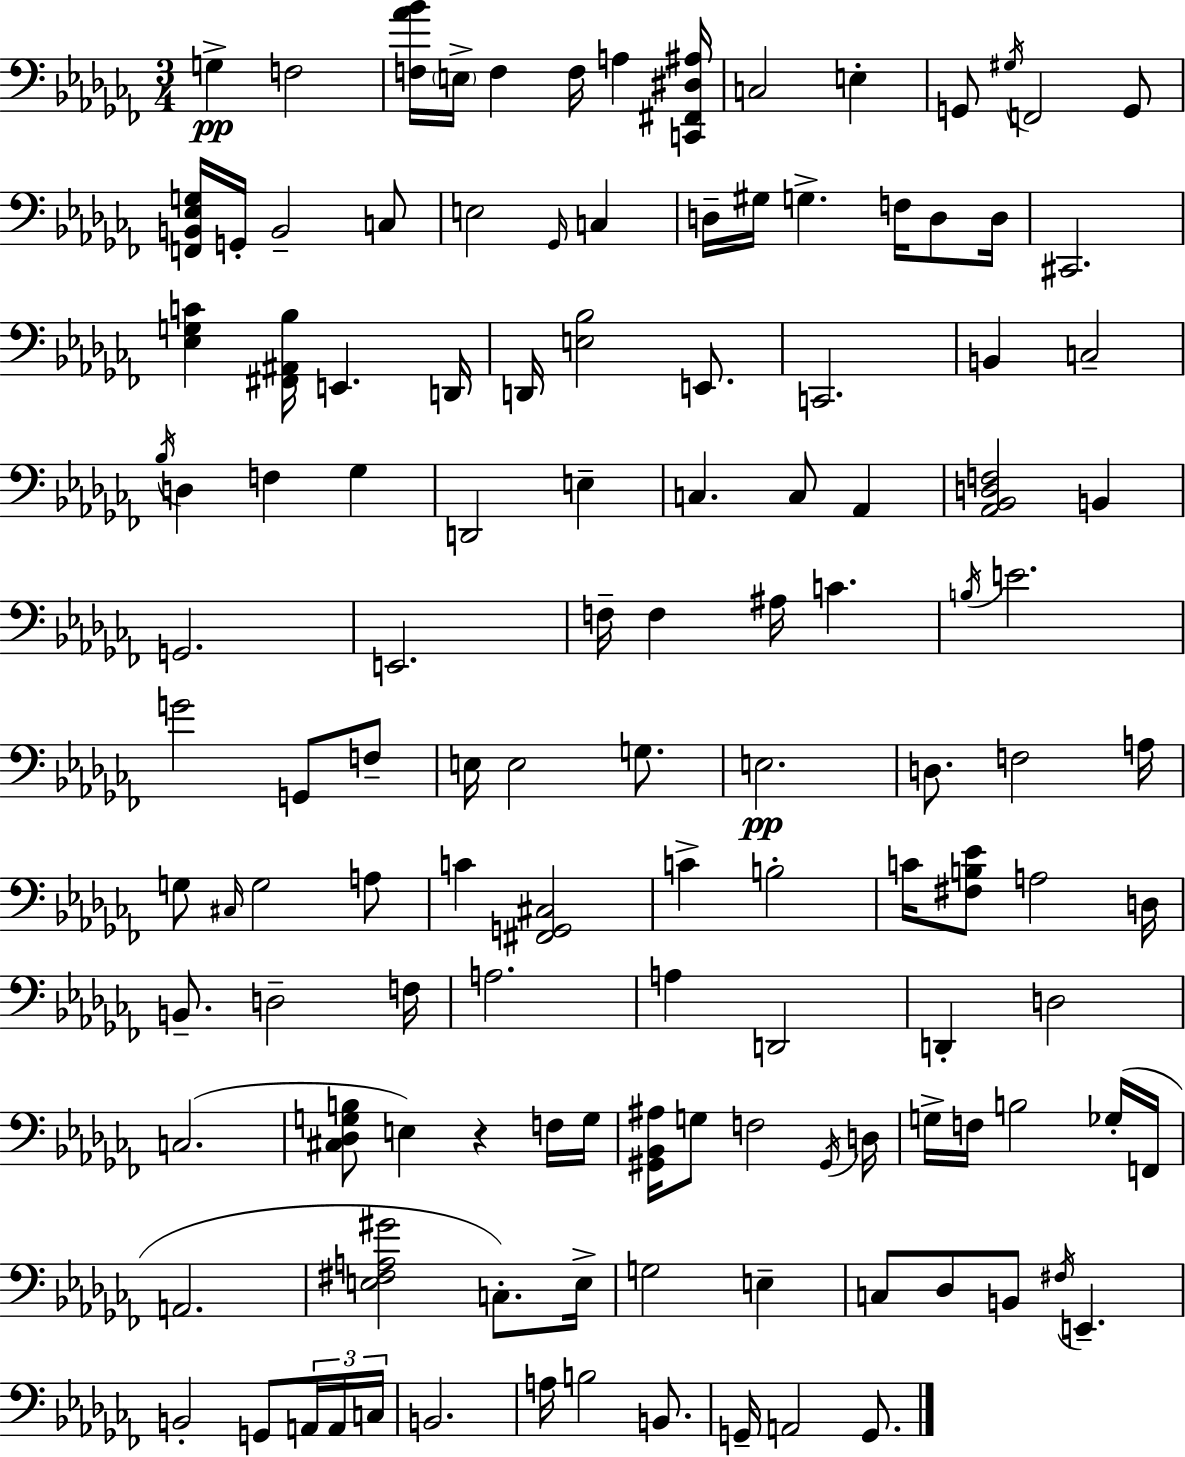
X:1
T:
M:3/4
L:1/8
K:Abm clef=bass
!pp!!accent!=G,2 =F,4 | [=F,AB]/2 !accent!=E,/2 =F,2 =F,/2 =A,2 [=C,,^F,,^D,^A,]/2 | =C,4 .=E,2 | =G,, {/^G,/2} =F,,4 =G,, |
[=F,,=B,,E,=G,]/2 .=G,,/2 !tenuto!=B,,4 =C, | =E,4 {G,,/2} =C,2 | !tenuto!=D,/2 ^G,/2 !accent!=G,3 =F,/2 =D, =D,/2 | ^C,,6 |
[E,=G,=C]2 [^F,,^A,,B,]/2 =E,,3 =D,,/2 | =D,,/2 [=E,B,]4 =E,,3/2 | =C,,6 | =B,,2 !tenuto!=C,4 |
{/B,/2} =D,2 =F,2 G,2 | =D,,4 !tenuto!=E,2 | =C,3 =C, A,,2 | [A,,B,,=D,=F,]4 =B,,2 |
=G,,6 | =E,,6 | !tenuto!=F,/2 =F,2 ^A,/2 =C3 | {/=B,/2} =E6 |
=G4 =G,, !tenuto!=F, | =E,/2 =E,4 =G,3/2 | !pp!=E,6 | =D,3/2 =F,4 =A,/2 |
=G, {^C,/2} =G,4 =A, | =C2 [^F,,=G,,^C,]4 | !accent!=C2 .=B,4 | =C/2 [^F,=B,E] =A,4 =D,/2 |
!tenuto!=B,,3/2 !tenuto!=D,4 =F,/2 | =A,6 | =A,2 =D,,4 | .=D,,2 =D,4 |
(=C,6 | [^C,D,=G,=B,] =E,2) z2 =F,/2 =G,/2 | [^G,,B,,^A,]/2 =G, =F,4 {/^G,,/2} =D,/2 | !accent!=G,/2 =F,/2 =B,4 (._G,/2 =F,,/2 |
=A,,6 | [=E,^F,=A,^G]4 .=C,3/2) !accent!=E,/2 | =G,4 !tenuto!=E,2 | =C, D, =B,, {/^F,/2} !tenuto!=E,,3 |
.=B,,4 =G,, (3=A,,/2 =A,,/2 =C,/2 | =B,,6 | =A,/2 =B,4 =B,,3/2 | !tenuto!=G,,/2 =A,,4 =G,,3/2 |]